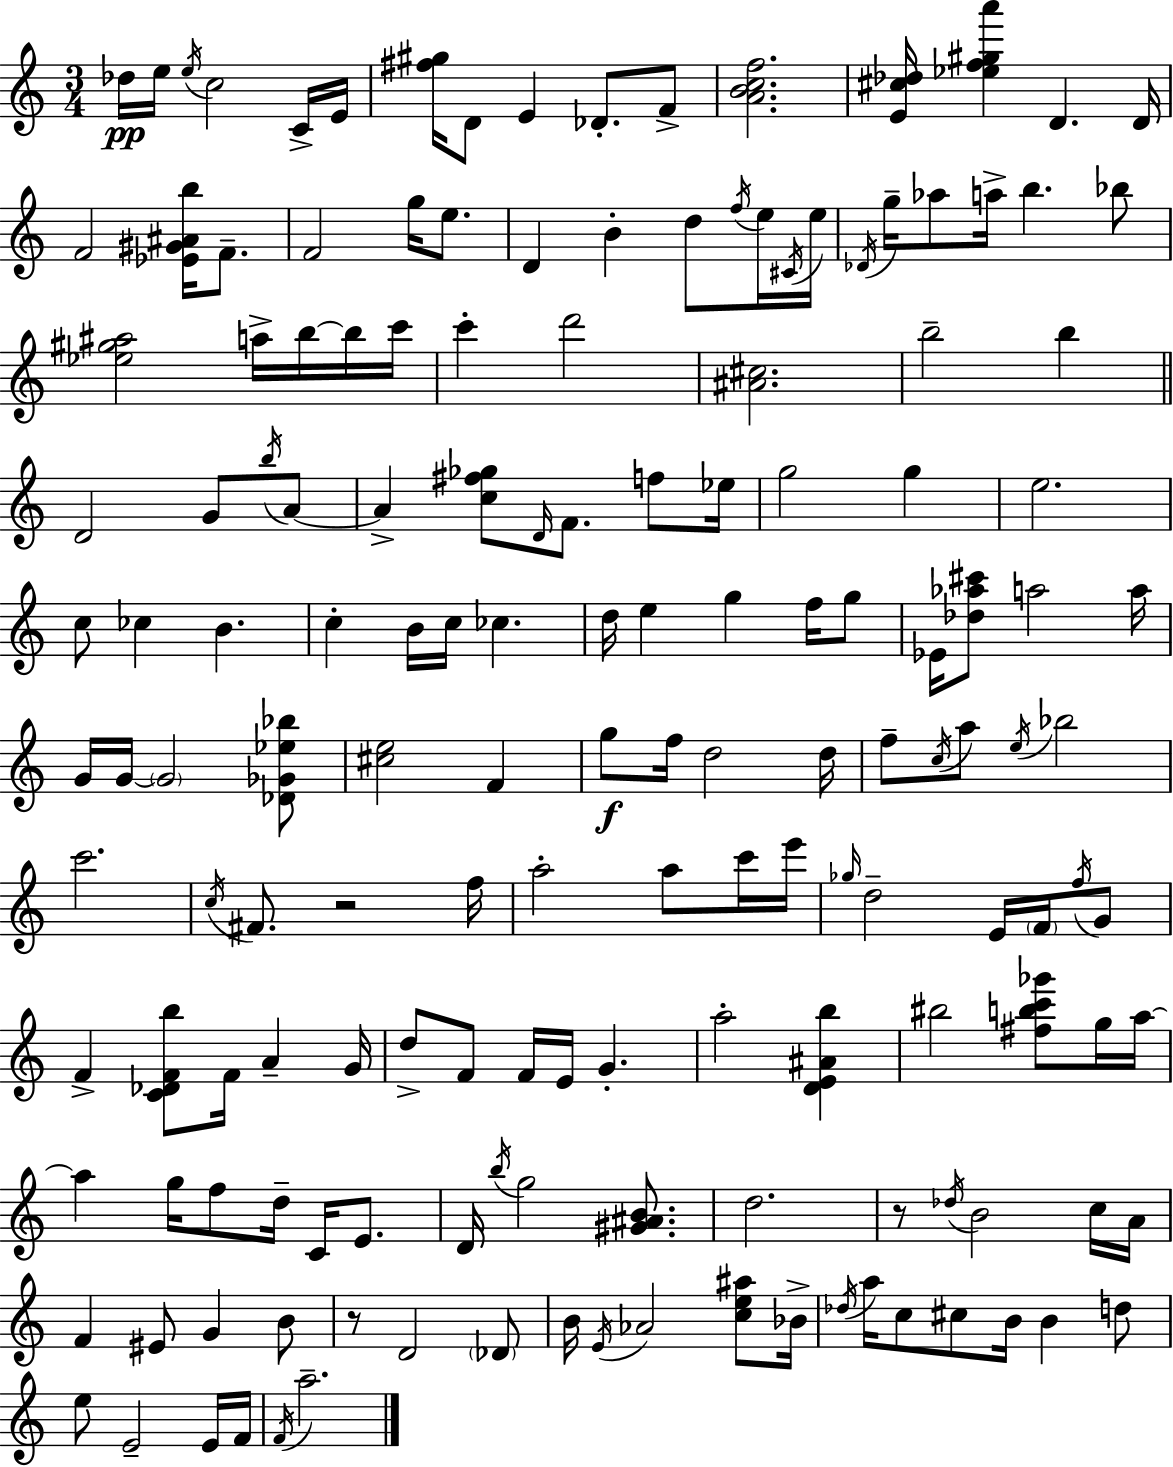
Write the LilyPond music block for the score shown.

{
  \clef treble
  \numericTimeSignature
  \time 3/4
  \key a \minor
  des''16\pp e''16 \acciaccatura { e''16 } c''2 c'16-> e'16 | <fis'' gis''>16 d'8 e'4 des'8.-. f'8-> | <a' b' c'' f''>2. | <e' cis'' des''>16 <ees'' f'' gis'' a'''>4 d'4. d'16 | \break f'2 <ees' gis' ais' b''>16 f'8.-- | f'2 g''16 e''8. | d'4 b'4-. d''8 \acciaccatura { f''16 } e''16 \acciaccatura { cis'16 } e''16 | \acciaccatura { des'16 } g''16-- aes''8 a''16-> b''4. bes''8 | \break <ees'' gis'' ais''>2 a''16-> b''16~ b''16 c'''16 | c'''4-. d'''2 | <ais' cis''>2. | b''2-- b''4 | \break \bar "||" \break \key a \minor d'2 g'8 \acciaccatura { b''16 } a'8~ | a'4-> <c'' fis'' ges''>8 \grace { d'16 } f'8. f''8 ees''16 | g''2 g''4 | e''2. | \break c''8 ces''4 b'4. | c''4-. b'16 c''16 ces''4. | d''16 e''4 g''4 f''16 g''8 | ees'16 <des'' aes'' cis'''>8 a''2 a''16 | \break g'16 g'16~ \parenthesize g'2 <des' ges' ees'' bes''>8 | <cis'' e''>2 f'4 | g''8\f f''16 d''2 d''16 | f''8-- \acciaccatura { c''16 } a''8 \acciaccatura { e''16 } bes''2 | \break c'''2. | \acciaccatura { c''16 } fis'8. r2 f''16 | a''2-. a''8 c'''16 e'''16 | \grace { ges''16 } d''2-- e'16 \parenthesize f'16 \acciaccatura { f''16 } g'8 | \break f'4-> <c' des' f' b''>8 f'16 a'4-- g'16 | d''8-> f'8 f'16 e'16 g'4.-. | a''2-. <d' e' ais' b''>4 | bis''2 <fis'' b'' c''' ges'''>8 g''16 a''16~ | \break a''4 g''16 f''8 d''16-- c'16 e'8. | d'16 \acciaccatura { b''16 } g''2 <gis' ais' b'>8. | d''2. | r8 \acciaccatura { des''16 } b'2 c''16 a'16 | \break f'4 eis'8 g'4 b'8 | r8 d'2 \parenthesize des'8 | b'16 \acciaccatura { e'16 } aes'2 <c'' e'' ais''>8 bes'16-> | \acciaccatura { des''16 } a''16 c''8 cis''8 b'16 b'4 d''8 | \break e''8 e'2-- e'16 f'16 | \acciaccatura { f'16 } a''2.-- | \bar "|."
}